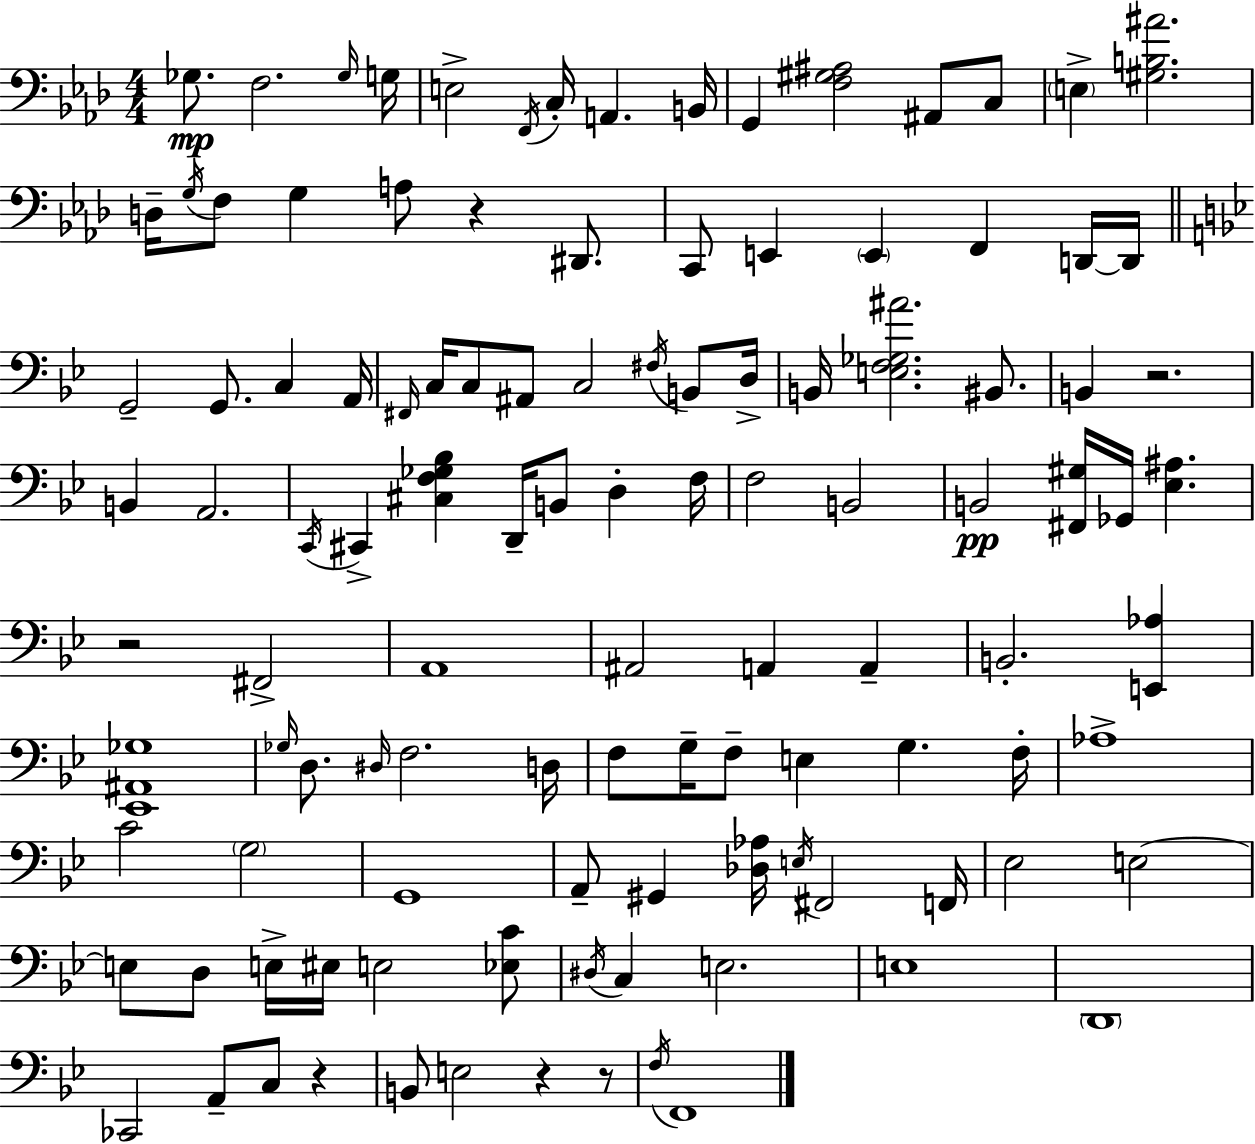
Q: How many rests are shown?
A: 6